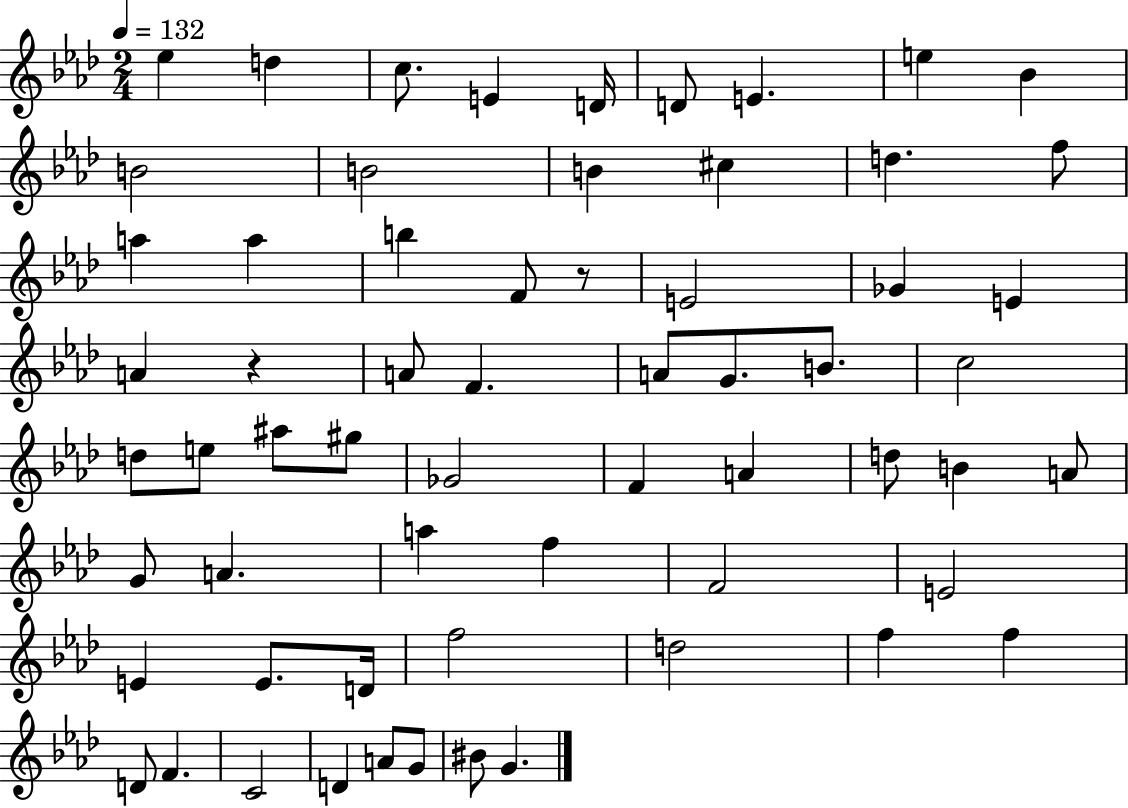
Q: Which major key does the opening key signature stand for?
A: Ab major